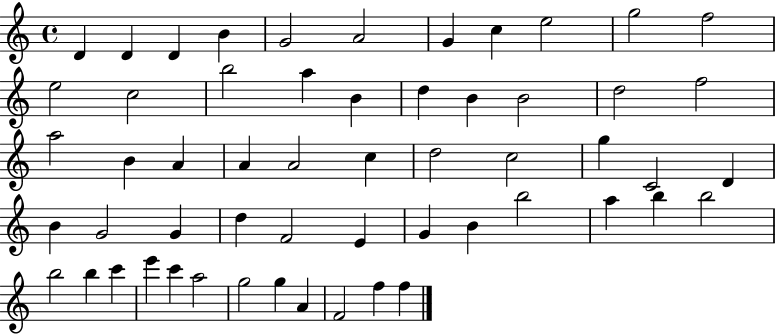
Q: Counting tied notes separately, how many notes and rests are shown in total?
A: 56